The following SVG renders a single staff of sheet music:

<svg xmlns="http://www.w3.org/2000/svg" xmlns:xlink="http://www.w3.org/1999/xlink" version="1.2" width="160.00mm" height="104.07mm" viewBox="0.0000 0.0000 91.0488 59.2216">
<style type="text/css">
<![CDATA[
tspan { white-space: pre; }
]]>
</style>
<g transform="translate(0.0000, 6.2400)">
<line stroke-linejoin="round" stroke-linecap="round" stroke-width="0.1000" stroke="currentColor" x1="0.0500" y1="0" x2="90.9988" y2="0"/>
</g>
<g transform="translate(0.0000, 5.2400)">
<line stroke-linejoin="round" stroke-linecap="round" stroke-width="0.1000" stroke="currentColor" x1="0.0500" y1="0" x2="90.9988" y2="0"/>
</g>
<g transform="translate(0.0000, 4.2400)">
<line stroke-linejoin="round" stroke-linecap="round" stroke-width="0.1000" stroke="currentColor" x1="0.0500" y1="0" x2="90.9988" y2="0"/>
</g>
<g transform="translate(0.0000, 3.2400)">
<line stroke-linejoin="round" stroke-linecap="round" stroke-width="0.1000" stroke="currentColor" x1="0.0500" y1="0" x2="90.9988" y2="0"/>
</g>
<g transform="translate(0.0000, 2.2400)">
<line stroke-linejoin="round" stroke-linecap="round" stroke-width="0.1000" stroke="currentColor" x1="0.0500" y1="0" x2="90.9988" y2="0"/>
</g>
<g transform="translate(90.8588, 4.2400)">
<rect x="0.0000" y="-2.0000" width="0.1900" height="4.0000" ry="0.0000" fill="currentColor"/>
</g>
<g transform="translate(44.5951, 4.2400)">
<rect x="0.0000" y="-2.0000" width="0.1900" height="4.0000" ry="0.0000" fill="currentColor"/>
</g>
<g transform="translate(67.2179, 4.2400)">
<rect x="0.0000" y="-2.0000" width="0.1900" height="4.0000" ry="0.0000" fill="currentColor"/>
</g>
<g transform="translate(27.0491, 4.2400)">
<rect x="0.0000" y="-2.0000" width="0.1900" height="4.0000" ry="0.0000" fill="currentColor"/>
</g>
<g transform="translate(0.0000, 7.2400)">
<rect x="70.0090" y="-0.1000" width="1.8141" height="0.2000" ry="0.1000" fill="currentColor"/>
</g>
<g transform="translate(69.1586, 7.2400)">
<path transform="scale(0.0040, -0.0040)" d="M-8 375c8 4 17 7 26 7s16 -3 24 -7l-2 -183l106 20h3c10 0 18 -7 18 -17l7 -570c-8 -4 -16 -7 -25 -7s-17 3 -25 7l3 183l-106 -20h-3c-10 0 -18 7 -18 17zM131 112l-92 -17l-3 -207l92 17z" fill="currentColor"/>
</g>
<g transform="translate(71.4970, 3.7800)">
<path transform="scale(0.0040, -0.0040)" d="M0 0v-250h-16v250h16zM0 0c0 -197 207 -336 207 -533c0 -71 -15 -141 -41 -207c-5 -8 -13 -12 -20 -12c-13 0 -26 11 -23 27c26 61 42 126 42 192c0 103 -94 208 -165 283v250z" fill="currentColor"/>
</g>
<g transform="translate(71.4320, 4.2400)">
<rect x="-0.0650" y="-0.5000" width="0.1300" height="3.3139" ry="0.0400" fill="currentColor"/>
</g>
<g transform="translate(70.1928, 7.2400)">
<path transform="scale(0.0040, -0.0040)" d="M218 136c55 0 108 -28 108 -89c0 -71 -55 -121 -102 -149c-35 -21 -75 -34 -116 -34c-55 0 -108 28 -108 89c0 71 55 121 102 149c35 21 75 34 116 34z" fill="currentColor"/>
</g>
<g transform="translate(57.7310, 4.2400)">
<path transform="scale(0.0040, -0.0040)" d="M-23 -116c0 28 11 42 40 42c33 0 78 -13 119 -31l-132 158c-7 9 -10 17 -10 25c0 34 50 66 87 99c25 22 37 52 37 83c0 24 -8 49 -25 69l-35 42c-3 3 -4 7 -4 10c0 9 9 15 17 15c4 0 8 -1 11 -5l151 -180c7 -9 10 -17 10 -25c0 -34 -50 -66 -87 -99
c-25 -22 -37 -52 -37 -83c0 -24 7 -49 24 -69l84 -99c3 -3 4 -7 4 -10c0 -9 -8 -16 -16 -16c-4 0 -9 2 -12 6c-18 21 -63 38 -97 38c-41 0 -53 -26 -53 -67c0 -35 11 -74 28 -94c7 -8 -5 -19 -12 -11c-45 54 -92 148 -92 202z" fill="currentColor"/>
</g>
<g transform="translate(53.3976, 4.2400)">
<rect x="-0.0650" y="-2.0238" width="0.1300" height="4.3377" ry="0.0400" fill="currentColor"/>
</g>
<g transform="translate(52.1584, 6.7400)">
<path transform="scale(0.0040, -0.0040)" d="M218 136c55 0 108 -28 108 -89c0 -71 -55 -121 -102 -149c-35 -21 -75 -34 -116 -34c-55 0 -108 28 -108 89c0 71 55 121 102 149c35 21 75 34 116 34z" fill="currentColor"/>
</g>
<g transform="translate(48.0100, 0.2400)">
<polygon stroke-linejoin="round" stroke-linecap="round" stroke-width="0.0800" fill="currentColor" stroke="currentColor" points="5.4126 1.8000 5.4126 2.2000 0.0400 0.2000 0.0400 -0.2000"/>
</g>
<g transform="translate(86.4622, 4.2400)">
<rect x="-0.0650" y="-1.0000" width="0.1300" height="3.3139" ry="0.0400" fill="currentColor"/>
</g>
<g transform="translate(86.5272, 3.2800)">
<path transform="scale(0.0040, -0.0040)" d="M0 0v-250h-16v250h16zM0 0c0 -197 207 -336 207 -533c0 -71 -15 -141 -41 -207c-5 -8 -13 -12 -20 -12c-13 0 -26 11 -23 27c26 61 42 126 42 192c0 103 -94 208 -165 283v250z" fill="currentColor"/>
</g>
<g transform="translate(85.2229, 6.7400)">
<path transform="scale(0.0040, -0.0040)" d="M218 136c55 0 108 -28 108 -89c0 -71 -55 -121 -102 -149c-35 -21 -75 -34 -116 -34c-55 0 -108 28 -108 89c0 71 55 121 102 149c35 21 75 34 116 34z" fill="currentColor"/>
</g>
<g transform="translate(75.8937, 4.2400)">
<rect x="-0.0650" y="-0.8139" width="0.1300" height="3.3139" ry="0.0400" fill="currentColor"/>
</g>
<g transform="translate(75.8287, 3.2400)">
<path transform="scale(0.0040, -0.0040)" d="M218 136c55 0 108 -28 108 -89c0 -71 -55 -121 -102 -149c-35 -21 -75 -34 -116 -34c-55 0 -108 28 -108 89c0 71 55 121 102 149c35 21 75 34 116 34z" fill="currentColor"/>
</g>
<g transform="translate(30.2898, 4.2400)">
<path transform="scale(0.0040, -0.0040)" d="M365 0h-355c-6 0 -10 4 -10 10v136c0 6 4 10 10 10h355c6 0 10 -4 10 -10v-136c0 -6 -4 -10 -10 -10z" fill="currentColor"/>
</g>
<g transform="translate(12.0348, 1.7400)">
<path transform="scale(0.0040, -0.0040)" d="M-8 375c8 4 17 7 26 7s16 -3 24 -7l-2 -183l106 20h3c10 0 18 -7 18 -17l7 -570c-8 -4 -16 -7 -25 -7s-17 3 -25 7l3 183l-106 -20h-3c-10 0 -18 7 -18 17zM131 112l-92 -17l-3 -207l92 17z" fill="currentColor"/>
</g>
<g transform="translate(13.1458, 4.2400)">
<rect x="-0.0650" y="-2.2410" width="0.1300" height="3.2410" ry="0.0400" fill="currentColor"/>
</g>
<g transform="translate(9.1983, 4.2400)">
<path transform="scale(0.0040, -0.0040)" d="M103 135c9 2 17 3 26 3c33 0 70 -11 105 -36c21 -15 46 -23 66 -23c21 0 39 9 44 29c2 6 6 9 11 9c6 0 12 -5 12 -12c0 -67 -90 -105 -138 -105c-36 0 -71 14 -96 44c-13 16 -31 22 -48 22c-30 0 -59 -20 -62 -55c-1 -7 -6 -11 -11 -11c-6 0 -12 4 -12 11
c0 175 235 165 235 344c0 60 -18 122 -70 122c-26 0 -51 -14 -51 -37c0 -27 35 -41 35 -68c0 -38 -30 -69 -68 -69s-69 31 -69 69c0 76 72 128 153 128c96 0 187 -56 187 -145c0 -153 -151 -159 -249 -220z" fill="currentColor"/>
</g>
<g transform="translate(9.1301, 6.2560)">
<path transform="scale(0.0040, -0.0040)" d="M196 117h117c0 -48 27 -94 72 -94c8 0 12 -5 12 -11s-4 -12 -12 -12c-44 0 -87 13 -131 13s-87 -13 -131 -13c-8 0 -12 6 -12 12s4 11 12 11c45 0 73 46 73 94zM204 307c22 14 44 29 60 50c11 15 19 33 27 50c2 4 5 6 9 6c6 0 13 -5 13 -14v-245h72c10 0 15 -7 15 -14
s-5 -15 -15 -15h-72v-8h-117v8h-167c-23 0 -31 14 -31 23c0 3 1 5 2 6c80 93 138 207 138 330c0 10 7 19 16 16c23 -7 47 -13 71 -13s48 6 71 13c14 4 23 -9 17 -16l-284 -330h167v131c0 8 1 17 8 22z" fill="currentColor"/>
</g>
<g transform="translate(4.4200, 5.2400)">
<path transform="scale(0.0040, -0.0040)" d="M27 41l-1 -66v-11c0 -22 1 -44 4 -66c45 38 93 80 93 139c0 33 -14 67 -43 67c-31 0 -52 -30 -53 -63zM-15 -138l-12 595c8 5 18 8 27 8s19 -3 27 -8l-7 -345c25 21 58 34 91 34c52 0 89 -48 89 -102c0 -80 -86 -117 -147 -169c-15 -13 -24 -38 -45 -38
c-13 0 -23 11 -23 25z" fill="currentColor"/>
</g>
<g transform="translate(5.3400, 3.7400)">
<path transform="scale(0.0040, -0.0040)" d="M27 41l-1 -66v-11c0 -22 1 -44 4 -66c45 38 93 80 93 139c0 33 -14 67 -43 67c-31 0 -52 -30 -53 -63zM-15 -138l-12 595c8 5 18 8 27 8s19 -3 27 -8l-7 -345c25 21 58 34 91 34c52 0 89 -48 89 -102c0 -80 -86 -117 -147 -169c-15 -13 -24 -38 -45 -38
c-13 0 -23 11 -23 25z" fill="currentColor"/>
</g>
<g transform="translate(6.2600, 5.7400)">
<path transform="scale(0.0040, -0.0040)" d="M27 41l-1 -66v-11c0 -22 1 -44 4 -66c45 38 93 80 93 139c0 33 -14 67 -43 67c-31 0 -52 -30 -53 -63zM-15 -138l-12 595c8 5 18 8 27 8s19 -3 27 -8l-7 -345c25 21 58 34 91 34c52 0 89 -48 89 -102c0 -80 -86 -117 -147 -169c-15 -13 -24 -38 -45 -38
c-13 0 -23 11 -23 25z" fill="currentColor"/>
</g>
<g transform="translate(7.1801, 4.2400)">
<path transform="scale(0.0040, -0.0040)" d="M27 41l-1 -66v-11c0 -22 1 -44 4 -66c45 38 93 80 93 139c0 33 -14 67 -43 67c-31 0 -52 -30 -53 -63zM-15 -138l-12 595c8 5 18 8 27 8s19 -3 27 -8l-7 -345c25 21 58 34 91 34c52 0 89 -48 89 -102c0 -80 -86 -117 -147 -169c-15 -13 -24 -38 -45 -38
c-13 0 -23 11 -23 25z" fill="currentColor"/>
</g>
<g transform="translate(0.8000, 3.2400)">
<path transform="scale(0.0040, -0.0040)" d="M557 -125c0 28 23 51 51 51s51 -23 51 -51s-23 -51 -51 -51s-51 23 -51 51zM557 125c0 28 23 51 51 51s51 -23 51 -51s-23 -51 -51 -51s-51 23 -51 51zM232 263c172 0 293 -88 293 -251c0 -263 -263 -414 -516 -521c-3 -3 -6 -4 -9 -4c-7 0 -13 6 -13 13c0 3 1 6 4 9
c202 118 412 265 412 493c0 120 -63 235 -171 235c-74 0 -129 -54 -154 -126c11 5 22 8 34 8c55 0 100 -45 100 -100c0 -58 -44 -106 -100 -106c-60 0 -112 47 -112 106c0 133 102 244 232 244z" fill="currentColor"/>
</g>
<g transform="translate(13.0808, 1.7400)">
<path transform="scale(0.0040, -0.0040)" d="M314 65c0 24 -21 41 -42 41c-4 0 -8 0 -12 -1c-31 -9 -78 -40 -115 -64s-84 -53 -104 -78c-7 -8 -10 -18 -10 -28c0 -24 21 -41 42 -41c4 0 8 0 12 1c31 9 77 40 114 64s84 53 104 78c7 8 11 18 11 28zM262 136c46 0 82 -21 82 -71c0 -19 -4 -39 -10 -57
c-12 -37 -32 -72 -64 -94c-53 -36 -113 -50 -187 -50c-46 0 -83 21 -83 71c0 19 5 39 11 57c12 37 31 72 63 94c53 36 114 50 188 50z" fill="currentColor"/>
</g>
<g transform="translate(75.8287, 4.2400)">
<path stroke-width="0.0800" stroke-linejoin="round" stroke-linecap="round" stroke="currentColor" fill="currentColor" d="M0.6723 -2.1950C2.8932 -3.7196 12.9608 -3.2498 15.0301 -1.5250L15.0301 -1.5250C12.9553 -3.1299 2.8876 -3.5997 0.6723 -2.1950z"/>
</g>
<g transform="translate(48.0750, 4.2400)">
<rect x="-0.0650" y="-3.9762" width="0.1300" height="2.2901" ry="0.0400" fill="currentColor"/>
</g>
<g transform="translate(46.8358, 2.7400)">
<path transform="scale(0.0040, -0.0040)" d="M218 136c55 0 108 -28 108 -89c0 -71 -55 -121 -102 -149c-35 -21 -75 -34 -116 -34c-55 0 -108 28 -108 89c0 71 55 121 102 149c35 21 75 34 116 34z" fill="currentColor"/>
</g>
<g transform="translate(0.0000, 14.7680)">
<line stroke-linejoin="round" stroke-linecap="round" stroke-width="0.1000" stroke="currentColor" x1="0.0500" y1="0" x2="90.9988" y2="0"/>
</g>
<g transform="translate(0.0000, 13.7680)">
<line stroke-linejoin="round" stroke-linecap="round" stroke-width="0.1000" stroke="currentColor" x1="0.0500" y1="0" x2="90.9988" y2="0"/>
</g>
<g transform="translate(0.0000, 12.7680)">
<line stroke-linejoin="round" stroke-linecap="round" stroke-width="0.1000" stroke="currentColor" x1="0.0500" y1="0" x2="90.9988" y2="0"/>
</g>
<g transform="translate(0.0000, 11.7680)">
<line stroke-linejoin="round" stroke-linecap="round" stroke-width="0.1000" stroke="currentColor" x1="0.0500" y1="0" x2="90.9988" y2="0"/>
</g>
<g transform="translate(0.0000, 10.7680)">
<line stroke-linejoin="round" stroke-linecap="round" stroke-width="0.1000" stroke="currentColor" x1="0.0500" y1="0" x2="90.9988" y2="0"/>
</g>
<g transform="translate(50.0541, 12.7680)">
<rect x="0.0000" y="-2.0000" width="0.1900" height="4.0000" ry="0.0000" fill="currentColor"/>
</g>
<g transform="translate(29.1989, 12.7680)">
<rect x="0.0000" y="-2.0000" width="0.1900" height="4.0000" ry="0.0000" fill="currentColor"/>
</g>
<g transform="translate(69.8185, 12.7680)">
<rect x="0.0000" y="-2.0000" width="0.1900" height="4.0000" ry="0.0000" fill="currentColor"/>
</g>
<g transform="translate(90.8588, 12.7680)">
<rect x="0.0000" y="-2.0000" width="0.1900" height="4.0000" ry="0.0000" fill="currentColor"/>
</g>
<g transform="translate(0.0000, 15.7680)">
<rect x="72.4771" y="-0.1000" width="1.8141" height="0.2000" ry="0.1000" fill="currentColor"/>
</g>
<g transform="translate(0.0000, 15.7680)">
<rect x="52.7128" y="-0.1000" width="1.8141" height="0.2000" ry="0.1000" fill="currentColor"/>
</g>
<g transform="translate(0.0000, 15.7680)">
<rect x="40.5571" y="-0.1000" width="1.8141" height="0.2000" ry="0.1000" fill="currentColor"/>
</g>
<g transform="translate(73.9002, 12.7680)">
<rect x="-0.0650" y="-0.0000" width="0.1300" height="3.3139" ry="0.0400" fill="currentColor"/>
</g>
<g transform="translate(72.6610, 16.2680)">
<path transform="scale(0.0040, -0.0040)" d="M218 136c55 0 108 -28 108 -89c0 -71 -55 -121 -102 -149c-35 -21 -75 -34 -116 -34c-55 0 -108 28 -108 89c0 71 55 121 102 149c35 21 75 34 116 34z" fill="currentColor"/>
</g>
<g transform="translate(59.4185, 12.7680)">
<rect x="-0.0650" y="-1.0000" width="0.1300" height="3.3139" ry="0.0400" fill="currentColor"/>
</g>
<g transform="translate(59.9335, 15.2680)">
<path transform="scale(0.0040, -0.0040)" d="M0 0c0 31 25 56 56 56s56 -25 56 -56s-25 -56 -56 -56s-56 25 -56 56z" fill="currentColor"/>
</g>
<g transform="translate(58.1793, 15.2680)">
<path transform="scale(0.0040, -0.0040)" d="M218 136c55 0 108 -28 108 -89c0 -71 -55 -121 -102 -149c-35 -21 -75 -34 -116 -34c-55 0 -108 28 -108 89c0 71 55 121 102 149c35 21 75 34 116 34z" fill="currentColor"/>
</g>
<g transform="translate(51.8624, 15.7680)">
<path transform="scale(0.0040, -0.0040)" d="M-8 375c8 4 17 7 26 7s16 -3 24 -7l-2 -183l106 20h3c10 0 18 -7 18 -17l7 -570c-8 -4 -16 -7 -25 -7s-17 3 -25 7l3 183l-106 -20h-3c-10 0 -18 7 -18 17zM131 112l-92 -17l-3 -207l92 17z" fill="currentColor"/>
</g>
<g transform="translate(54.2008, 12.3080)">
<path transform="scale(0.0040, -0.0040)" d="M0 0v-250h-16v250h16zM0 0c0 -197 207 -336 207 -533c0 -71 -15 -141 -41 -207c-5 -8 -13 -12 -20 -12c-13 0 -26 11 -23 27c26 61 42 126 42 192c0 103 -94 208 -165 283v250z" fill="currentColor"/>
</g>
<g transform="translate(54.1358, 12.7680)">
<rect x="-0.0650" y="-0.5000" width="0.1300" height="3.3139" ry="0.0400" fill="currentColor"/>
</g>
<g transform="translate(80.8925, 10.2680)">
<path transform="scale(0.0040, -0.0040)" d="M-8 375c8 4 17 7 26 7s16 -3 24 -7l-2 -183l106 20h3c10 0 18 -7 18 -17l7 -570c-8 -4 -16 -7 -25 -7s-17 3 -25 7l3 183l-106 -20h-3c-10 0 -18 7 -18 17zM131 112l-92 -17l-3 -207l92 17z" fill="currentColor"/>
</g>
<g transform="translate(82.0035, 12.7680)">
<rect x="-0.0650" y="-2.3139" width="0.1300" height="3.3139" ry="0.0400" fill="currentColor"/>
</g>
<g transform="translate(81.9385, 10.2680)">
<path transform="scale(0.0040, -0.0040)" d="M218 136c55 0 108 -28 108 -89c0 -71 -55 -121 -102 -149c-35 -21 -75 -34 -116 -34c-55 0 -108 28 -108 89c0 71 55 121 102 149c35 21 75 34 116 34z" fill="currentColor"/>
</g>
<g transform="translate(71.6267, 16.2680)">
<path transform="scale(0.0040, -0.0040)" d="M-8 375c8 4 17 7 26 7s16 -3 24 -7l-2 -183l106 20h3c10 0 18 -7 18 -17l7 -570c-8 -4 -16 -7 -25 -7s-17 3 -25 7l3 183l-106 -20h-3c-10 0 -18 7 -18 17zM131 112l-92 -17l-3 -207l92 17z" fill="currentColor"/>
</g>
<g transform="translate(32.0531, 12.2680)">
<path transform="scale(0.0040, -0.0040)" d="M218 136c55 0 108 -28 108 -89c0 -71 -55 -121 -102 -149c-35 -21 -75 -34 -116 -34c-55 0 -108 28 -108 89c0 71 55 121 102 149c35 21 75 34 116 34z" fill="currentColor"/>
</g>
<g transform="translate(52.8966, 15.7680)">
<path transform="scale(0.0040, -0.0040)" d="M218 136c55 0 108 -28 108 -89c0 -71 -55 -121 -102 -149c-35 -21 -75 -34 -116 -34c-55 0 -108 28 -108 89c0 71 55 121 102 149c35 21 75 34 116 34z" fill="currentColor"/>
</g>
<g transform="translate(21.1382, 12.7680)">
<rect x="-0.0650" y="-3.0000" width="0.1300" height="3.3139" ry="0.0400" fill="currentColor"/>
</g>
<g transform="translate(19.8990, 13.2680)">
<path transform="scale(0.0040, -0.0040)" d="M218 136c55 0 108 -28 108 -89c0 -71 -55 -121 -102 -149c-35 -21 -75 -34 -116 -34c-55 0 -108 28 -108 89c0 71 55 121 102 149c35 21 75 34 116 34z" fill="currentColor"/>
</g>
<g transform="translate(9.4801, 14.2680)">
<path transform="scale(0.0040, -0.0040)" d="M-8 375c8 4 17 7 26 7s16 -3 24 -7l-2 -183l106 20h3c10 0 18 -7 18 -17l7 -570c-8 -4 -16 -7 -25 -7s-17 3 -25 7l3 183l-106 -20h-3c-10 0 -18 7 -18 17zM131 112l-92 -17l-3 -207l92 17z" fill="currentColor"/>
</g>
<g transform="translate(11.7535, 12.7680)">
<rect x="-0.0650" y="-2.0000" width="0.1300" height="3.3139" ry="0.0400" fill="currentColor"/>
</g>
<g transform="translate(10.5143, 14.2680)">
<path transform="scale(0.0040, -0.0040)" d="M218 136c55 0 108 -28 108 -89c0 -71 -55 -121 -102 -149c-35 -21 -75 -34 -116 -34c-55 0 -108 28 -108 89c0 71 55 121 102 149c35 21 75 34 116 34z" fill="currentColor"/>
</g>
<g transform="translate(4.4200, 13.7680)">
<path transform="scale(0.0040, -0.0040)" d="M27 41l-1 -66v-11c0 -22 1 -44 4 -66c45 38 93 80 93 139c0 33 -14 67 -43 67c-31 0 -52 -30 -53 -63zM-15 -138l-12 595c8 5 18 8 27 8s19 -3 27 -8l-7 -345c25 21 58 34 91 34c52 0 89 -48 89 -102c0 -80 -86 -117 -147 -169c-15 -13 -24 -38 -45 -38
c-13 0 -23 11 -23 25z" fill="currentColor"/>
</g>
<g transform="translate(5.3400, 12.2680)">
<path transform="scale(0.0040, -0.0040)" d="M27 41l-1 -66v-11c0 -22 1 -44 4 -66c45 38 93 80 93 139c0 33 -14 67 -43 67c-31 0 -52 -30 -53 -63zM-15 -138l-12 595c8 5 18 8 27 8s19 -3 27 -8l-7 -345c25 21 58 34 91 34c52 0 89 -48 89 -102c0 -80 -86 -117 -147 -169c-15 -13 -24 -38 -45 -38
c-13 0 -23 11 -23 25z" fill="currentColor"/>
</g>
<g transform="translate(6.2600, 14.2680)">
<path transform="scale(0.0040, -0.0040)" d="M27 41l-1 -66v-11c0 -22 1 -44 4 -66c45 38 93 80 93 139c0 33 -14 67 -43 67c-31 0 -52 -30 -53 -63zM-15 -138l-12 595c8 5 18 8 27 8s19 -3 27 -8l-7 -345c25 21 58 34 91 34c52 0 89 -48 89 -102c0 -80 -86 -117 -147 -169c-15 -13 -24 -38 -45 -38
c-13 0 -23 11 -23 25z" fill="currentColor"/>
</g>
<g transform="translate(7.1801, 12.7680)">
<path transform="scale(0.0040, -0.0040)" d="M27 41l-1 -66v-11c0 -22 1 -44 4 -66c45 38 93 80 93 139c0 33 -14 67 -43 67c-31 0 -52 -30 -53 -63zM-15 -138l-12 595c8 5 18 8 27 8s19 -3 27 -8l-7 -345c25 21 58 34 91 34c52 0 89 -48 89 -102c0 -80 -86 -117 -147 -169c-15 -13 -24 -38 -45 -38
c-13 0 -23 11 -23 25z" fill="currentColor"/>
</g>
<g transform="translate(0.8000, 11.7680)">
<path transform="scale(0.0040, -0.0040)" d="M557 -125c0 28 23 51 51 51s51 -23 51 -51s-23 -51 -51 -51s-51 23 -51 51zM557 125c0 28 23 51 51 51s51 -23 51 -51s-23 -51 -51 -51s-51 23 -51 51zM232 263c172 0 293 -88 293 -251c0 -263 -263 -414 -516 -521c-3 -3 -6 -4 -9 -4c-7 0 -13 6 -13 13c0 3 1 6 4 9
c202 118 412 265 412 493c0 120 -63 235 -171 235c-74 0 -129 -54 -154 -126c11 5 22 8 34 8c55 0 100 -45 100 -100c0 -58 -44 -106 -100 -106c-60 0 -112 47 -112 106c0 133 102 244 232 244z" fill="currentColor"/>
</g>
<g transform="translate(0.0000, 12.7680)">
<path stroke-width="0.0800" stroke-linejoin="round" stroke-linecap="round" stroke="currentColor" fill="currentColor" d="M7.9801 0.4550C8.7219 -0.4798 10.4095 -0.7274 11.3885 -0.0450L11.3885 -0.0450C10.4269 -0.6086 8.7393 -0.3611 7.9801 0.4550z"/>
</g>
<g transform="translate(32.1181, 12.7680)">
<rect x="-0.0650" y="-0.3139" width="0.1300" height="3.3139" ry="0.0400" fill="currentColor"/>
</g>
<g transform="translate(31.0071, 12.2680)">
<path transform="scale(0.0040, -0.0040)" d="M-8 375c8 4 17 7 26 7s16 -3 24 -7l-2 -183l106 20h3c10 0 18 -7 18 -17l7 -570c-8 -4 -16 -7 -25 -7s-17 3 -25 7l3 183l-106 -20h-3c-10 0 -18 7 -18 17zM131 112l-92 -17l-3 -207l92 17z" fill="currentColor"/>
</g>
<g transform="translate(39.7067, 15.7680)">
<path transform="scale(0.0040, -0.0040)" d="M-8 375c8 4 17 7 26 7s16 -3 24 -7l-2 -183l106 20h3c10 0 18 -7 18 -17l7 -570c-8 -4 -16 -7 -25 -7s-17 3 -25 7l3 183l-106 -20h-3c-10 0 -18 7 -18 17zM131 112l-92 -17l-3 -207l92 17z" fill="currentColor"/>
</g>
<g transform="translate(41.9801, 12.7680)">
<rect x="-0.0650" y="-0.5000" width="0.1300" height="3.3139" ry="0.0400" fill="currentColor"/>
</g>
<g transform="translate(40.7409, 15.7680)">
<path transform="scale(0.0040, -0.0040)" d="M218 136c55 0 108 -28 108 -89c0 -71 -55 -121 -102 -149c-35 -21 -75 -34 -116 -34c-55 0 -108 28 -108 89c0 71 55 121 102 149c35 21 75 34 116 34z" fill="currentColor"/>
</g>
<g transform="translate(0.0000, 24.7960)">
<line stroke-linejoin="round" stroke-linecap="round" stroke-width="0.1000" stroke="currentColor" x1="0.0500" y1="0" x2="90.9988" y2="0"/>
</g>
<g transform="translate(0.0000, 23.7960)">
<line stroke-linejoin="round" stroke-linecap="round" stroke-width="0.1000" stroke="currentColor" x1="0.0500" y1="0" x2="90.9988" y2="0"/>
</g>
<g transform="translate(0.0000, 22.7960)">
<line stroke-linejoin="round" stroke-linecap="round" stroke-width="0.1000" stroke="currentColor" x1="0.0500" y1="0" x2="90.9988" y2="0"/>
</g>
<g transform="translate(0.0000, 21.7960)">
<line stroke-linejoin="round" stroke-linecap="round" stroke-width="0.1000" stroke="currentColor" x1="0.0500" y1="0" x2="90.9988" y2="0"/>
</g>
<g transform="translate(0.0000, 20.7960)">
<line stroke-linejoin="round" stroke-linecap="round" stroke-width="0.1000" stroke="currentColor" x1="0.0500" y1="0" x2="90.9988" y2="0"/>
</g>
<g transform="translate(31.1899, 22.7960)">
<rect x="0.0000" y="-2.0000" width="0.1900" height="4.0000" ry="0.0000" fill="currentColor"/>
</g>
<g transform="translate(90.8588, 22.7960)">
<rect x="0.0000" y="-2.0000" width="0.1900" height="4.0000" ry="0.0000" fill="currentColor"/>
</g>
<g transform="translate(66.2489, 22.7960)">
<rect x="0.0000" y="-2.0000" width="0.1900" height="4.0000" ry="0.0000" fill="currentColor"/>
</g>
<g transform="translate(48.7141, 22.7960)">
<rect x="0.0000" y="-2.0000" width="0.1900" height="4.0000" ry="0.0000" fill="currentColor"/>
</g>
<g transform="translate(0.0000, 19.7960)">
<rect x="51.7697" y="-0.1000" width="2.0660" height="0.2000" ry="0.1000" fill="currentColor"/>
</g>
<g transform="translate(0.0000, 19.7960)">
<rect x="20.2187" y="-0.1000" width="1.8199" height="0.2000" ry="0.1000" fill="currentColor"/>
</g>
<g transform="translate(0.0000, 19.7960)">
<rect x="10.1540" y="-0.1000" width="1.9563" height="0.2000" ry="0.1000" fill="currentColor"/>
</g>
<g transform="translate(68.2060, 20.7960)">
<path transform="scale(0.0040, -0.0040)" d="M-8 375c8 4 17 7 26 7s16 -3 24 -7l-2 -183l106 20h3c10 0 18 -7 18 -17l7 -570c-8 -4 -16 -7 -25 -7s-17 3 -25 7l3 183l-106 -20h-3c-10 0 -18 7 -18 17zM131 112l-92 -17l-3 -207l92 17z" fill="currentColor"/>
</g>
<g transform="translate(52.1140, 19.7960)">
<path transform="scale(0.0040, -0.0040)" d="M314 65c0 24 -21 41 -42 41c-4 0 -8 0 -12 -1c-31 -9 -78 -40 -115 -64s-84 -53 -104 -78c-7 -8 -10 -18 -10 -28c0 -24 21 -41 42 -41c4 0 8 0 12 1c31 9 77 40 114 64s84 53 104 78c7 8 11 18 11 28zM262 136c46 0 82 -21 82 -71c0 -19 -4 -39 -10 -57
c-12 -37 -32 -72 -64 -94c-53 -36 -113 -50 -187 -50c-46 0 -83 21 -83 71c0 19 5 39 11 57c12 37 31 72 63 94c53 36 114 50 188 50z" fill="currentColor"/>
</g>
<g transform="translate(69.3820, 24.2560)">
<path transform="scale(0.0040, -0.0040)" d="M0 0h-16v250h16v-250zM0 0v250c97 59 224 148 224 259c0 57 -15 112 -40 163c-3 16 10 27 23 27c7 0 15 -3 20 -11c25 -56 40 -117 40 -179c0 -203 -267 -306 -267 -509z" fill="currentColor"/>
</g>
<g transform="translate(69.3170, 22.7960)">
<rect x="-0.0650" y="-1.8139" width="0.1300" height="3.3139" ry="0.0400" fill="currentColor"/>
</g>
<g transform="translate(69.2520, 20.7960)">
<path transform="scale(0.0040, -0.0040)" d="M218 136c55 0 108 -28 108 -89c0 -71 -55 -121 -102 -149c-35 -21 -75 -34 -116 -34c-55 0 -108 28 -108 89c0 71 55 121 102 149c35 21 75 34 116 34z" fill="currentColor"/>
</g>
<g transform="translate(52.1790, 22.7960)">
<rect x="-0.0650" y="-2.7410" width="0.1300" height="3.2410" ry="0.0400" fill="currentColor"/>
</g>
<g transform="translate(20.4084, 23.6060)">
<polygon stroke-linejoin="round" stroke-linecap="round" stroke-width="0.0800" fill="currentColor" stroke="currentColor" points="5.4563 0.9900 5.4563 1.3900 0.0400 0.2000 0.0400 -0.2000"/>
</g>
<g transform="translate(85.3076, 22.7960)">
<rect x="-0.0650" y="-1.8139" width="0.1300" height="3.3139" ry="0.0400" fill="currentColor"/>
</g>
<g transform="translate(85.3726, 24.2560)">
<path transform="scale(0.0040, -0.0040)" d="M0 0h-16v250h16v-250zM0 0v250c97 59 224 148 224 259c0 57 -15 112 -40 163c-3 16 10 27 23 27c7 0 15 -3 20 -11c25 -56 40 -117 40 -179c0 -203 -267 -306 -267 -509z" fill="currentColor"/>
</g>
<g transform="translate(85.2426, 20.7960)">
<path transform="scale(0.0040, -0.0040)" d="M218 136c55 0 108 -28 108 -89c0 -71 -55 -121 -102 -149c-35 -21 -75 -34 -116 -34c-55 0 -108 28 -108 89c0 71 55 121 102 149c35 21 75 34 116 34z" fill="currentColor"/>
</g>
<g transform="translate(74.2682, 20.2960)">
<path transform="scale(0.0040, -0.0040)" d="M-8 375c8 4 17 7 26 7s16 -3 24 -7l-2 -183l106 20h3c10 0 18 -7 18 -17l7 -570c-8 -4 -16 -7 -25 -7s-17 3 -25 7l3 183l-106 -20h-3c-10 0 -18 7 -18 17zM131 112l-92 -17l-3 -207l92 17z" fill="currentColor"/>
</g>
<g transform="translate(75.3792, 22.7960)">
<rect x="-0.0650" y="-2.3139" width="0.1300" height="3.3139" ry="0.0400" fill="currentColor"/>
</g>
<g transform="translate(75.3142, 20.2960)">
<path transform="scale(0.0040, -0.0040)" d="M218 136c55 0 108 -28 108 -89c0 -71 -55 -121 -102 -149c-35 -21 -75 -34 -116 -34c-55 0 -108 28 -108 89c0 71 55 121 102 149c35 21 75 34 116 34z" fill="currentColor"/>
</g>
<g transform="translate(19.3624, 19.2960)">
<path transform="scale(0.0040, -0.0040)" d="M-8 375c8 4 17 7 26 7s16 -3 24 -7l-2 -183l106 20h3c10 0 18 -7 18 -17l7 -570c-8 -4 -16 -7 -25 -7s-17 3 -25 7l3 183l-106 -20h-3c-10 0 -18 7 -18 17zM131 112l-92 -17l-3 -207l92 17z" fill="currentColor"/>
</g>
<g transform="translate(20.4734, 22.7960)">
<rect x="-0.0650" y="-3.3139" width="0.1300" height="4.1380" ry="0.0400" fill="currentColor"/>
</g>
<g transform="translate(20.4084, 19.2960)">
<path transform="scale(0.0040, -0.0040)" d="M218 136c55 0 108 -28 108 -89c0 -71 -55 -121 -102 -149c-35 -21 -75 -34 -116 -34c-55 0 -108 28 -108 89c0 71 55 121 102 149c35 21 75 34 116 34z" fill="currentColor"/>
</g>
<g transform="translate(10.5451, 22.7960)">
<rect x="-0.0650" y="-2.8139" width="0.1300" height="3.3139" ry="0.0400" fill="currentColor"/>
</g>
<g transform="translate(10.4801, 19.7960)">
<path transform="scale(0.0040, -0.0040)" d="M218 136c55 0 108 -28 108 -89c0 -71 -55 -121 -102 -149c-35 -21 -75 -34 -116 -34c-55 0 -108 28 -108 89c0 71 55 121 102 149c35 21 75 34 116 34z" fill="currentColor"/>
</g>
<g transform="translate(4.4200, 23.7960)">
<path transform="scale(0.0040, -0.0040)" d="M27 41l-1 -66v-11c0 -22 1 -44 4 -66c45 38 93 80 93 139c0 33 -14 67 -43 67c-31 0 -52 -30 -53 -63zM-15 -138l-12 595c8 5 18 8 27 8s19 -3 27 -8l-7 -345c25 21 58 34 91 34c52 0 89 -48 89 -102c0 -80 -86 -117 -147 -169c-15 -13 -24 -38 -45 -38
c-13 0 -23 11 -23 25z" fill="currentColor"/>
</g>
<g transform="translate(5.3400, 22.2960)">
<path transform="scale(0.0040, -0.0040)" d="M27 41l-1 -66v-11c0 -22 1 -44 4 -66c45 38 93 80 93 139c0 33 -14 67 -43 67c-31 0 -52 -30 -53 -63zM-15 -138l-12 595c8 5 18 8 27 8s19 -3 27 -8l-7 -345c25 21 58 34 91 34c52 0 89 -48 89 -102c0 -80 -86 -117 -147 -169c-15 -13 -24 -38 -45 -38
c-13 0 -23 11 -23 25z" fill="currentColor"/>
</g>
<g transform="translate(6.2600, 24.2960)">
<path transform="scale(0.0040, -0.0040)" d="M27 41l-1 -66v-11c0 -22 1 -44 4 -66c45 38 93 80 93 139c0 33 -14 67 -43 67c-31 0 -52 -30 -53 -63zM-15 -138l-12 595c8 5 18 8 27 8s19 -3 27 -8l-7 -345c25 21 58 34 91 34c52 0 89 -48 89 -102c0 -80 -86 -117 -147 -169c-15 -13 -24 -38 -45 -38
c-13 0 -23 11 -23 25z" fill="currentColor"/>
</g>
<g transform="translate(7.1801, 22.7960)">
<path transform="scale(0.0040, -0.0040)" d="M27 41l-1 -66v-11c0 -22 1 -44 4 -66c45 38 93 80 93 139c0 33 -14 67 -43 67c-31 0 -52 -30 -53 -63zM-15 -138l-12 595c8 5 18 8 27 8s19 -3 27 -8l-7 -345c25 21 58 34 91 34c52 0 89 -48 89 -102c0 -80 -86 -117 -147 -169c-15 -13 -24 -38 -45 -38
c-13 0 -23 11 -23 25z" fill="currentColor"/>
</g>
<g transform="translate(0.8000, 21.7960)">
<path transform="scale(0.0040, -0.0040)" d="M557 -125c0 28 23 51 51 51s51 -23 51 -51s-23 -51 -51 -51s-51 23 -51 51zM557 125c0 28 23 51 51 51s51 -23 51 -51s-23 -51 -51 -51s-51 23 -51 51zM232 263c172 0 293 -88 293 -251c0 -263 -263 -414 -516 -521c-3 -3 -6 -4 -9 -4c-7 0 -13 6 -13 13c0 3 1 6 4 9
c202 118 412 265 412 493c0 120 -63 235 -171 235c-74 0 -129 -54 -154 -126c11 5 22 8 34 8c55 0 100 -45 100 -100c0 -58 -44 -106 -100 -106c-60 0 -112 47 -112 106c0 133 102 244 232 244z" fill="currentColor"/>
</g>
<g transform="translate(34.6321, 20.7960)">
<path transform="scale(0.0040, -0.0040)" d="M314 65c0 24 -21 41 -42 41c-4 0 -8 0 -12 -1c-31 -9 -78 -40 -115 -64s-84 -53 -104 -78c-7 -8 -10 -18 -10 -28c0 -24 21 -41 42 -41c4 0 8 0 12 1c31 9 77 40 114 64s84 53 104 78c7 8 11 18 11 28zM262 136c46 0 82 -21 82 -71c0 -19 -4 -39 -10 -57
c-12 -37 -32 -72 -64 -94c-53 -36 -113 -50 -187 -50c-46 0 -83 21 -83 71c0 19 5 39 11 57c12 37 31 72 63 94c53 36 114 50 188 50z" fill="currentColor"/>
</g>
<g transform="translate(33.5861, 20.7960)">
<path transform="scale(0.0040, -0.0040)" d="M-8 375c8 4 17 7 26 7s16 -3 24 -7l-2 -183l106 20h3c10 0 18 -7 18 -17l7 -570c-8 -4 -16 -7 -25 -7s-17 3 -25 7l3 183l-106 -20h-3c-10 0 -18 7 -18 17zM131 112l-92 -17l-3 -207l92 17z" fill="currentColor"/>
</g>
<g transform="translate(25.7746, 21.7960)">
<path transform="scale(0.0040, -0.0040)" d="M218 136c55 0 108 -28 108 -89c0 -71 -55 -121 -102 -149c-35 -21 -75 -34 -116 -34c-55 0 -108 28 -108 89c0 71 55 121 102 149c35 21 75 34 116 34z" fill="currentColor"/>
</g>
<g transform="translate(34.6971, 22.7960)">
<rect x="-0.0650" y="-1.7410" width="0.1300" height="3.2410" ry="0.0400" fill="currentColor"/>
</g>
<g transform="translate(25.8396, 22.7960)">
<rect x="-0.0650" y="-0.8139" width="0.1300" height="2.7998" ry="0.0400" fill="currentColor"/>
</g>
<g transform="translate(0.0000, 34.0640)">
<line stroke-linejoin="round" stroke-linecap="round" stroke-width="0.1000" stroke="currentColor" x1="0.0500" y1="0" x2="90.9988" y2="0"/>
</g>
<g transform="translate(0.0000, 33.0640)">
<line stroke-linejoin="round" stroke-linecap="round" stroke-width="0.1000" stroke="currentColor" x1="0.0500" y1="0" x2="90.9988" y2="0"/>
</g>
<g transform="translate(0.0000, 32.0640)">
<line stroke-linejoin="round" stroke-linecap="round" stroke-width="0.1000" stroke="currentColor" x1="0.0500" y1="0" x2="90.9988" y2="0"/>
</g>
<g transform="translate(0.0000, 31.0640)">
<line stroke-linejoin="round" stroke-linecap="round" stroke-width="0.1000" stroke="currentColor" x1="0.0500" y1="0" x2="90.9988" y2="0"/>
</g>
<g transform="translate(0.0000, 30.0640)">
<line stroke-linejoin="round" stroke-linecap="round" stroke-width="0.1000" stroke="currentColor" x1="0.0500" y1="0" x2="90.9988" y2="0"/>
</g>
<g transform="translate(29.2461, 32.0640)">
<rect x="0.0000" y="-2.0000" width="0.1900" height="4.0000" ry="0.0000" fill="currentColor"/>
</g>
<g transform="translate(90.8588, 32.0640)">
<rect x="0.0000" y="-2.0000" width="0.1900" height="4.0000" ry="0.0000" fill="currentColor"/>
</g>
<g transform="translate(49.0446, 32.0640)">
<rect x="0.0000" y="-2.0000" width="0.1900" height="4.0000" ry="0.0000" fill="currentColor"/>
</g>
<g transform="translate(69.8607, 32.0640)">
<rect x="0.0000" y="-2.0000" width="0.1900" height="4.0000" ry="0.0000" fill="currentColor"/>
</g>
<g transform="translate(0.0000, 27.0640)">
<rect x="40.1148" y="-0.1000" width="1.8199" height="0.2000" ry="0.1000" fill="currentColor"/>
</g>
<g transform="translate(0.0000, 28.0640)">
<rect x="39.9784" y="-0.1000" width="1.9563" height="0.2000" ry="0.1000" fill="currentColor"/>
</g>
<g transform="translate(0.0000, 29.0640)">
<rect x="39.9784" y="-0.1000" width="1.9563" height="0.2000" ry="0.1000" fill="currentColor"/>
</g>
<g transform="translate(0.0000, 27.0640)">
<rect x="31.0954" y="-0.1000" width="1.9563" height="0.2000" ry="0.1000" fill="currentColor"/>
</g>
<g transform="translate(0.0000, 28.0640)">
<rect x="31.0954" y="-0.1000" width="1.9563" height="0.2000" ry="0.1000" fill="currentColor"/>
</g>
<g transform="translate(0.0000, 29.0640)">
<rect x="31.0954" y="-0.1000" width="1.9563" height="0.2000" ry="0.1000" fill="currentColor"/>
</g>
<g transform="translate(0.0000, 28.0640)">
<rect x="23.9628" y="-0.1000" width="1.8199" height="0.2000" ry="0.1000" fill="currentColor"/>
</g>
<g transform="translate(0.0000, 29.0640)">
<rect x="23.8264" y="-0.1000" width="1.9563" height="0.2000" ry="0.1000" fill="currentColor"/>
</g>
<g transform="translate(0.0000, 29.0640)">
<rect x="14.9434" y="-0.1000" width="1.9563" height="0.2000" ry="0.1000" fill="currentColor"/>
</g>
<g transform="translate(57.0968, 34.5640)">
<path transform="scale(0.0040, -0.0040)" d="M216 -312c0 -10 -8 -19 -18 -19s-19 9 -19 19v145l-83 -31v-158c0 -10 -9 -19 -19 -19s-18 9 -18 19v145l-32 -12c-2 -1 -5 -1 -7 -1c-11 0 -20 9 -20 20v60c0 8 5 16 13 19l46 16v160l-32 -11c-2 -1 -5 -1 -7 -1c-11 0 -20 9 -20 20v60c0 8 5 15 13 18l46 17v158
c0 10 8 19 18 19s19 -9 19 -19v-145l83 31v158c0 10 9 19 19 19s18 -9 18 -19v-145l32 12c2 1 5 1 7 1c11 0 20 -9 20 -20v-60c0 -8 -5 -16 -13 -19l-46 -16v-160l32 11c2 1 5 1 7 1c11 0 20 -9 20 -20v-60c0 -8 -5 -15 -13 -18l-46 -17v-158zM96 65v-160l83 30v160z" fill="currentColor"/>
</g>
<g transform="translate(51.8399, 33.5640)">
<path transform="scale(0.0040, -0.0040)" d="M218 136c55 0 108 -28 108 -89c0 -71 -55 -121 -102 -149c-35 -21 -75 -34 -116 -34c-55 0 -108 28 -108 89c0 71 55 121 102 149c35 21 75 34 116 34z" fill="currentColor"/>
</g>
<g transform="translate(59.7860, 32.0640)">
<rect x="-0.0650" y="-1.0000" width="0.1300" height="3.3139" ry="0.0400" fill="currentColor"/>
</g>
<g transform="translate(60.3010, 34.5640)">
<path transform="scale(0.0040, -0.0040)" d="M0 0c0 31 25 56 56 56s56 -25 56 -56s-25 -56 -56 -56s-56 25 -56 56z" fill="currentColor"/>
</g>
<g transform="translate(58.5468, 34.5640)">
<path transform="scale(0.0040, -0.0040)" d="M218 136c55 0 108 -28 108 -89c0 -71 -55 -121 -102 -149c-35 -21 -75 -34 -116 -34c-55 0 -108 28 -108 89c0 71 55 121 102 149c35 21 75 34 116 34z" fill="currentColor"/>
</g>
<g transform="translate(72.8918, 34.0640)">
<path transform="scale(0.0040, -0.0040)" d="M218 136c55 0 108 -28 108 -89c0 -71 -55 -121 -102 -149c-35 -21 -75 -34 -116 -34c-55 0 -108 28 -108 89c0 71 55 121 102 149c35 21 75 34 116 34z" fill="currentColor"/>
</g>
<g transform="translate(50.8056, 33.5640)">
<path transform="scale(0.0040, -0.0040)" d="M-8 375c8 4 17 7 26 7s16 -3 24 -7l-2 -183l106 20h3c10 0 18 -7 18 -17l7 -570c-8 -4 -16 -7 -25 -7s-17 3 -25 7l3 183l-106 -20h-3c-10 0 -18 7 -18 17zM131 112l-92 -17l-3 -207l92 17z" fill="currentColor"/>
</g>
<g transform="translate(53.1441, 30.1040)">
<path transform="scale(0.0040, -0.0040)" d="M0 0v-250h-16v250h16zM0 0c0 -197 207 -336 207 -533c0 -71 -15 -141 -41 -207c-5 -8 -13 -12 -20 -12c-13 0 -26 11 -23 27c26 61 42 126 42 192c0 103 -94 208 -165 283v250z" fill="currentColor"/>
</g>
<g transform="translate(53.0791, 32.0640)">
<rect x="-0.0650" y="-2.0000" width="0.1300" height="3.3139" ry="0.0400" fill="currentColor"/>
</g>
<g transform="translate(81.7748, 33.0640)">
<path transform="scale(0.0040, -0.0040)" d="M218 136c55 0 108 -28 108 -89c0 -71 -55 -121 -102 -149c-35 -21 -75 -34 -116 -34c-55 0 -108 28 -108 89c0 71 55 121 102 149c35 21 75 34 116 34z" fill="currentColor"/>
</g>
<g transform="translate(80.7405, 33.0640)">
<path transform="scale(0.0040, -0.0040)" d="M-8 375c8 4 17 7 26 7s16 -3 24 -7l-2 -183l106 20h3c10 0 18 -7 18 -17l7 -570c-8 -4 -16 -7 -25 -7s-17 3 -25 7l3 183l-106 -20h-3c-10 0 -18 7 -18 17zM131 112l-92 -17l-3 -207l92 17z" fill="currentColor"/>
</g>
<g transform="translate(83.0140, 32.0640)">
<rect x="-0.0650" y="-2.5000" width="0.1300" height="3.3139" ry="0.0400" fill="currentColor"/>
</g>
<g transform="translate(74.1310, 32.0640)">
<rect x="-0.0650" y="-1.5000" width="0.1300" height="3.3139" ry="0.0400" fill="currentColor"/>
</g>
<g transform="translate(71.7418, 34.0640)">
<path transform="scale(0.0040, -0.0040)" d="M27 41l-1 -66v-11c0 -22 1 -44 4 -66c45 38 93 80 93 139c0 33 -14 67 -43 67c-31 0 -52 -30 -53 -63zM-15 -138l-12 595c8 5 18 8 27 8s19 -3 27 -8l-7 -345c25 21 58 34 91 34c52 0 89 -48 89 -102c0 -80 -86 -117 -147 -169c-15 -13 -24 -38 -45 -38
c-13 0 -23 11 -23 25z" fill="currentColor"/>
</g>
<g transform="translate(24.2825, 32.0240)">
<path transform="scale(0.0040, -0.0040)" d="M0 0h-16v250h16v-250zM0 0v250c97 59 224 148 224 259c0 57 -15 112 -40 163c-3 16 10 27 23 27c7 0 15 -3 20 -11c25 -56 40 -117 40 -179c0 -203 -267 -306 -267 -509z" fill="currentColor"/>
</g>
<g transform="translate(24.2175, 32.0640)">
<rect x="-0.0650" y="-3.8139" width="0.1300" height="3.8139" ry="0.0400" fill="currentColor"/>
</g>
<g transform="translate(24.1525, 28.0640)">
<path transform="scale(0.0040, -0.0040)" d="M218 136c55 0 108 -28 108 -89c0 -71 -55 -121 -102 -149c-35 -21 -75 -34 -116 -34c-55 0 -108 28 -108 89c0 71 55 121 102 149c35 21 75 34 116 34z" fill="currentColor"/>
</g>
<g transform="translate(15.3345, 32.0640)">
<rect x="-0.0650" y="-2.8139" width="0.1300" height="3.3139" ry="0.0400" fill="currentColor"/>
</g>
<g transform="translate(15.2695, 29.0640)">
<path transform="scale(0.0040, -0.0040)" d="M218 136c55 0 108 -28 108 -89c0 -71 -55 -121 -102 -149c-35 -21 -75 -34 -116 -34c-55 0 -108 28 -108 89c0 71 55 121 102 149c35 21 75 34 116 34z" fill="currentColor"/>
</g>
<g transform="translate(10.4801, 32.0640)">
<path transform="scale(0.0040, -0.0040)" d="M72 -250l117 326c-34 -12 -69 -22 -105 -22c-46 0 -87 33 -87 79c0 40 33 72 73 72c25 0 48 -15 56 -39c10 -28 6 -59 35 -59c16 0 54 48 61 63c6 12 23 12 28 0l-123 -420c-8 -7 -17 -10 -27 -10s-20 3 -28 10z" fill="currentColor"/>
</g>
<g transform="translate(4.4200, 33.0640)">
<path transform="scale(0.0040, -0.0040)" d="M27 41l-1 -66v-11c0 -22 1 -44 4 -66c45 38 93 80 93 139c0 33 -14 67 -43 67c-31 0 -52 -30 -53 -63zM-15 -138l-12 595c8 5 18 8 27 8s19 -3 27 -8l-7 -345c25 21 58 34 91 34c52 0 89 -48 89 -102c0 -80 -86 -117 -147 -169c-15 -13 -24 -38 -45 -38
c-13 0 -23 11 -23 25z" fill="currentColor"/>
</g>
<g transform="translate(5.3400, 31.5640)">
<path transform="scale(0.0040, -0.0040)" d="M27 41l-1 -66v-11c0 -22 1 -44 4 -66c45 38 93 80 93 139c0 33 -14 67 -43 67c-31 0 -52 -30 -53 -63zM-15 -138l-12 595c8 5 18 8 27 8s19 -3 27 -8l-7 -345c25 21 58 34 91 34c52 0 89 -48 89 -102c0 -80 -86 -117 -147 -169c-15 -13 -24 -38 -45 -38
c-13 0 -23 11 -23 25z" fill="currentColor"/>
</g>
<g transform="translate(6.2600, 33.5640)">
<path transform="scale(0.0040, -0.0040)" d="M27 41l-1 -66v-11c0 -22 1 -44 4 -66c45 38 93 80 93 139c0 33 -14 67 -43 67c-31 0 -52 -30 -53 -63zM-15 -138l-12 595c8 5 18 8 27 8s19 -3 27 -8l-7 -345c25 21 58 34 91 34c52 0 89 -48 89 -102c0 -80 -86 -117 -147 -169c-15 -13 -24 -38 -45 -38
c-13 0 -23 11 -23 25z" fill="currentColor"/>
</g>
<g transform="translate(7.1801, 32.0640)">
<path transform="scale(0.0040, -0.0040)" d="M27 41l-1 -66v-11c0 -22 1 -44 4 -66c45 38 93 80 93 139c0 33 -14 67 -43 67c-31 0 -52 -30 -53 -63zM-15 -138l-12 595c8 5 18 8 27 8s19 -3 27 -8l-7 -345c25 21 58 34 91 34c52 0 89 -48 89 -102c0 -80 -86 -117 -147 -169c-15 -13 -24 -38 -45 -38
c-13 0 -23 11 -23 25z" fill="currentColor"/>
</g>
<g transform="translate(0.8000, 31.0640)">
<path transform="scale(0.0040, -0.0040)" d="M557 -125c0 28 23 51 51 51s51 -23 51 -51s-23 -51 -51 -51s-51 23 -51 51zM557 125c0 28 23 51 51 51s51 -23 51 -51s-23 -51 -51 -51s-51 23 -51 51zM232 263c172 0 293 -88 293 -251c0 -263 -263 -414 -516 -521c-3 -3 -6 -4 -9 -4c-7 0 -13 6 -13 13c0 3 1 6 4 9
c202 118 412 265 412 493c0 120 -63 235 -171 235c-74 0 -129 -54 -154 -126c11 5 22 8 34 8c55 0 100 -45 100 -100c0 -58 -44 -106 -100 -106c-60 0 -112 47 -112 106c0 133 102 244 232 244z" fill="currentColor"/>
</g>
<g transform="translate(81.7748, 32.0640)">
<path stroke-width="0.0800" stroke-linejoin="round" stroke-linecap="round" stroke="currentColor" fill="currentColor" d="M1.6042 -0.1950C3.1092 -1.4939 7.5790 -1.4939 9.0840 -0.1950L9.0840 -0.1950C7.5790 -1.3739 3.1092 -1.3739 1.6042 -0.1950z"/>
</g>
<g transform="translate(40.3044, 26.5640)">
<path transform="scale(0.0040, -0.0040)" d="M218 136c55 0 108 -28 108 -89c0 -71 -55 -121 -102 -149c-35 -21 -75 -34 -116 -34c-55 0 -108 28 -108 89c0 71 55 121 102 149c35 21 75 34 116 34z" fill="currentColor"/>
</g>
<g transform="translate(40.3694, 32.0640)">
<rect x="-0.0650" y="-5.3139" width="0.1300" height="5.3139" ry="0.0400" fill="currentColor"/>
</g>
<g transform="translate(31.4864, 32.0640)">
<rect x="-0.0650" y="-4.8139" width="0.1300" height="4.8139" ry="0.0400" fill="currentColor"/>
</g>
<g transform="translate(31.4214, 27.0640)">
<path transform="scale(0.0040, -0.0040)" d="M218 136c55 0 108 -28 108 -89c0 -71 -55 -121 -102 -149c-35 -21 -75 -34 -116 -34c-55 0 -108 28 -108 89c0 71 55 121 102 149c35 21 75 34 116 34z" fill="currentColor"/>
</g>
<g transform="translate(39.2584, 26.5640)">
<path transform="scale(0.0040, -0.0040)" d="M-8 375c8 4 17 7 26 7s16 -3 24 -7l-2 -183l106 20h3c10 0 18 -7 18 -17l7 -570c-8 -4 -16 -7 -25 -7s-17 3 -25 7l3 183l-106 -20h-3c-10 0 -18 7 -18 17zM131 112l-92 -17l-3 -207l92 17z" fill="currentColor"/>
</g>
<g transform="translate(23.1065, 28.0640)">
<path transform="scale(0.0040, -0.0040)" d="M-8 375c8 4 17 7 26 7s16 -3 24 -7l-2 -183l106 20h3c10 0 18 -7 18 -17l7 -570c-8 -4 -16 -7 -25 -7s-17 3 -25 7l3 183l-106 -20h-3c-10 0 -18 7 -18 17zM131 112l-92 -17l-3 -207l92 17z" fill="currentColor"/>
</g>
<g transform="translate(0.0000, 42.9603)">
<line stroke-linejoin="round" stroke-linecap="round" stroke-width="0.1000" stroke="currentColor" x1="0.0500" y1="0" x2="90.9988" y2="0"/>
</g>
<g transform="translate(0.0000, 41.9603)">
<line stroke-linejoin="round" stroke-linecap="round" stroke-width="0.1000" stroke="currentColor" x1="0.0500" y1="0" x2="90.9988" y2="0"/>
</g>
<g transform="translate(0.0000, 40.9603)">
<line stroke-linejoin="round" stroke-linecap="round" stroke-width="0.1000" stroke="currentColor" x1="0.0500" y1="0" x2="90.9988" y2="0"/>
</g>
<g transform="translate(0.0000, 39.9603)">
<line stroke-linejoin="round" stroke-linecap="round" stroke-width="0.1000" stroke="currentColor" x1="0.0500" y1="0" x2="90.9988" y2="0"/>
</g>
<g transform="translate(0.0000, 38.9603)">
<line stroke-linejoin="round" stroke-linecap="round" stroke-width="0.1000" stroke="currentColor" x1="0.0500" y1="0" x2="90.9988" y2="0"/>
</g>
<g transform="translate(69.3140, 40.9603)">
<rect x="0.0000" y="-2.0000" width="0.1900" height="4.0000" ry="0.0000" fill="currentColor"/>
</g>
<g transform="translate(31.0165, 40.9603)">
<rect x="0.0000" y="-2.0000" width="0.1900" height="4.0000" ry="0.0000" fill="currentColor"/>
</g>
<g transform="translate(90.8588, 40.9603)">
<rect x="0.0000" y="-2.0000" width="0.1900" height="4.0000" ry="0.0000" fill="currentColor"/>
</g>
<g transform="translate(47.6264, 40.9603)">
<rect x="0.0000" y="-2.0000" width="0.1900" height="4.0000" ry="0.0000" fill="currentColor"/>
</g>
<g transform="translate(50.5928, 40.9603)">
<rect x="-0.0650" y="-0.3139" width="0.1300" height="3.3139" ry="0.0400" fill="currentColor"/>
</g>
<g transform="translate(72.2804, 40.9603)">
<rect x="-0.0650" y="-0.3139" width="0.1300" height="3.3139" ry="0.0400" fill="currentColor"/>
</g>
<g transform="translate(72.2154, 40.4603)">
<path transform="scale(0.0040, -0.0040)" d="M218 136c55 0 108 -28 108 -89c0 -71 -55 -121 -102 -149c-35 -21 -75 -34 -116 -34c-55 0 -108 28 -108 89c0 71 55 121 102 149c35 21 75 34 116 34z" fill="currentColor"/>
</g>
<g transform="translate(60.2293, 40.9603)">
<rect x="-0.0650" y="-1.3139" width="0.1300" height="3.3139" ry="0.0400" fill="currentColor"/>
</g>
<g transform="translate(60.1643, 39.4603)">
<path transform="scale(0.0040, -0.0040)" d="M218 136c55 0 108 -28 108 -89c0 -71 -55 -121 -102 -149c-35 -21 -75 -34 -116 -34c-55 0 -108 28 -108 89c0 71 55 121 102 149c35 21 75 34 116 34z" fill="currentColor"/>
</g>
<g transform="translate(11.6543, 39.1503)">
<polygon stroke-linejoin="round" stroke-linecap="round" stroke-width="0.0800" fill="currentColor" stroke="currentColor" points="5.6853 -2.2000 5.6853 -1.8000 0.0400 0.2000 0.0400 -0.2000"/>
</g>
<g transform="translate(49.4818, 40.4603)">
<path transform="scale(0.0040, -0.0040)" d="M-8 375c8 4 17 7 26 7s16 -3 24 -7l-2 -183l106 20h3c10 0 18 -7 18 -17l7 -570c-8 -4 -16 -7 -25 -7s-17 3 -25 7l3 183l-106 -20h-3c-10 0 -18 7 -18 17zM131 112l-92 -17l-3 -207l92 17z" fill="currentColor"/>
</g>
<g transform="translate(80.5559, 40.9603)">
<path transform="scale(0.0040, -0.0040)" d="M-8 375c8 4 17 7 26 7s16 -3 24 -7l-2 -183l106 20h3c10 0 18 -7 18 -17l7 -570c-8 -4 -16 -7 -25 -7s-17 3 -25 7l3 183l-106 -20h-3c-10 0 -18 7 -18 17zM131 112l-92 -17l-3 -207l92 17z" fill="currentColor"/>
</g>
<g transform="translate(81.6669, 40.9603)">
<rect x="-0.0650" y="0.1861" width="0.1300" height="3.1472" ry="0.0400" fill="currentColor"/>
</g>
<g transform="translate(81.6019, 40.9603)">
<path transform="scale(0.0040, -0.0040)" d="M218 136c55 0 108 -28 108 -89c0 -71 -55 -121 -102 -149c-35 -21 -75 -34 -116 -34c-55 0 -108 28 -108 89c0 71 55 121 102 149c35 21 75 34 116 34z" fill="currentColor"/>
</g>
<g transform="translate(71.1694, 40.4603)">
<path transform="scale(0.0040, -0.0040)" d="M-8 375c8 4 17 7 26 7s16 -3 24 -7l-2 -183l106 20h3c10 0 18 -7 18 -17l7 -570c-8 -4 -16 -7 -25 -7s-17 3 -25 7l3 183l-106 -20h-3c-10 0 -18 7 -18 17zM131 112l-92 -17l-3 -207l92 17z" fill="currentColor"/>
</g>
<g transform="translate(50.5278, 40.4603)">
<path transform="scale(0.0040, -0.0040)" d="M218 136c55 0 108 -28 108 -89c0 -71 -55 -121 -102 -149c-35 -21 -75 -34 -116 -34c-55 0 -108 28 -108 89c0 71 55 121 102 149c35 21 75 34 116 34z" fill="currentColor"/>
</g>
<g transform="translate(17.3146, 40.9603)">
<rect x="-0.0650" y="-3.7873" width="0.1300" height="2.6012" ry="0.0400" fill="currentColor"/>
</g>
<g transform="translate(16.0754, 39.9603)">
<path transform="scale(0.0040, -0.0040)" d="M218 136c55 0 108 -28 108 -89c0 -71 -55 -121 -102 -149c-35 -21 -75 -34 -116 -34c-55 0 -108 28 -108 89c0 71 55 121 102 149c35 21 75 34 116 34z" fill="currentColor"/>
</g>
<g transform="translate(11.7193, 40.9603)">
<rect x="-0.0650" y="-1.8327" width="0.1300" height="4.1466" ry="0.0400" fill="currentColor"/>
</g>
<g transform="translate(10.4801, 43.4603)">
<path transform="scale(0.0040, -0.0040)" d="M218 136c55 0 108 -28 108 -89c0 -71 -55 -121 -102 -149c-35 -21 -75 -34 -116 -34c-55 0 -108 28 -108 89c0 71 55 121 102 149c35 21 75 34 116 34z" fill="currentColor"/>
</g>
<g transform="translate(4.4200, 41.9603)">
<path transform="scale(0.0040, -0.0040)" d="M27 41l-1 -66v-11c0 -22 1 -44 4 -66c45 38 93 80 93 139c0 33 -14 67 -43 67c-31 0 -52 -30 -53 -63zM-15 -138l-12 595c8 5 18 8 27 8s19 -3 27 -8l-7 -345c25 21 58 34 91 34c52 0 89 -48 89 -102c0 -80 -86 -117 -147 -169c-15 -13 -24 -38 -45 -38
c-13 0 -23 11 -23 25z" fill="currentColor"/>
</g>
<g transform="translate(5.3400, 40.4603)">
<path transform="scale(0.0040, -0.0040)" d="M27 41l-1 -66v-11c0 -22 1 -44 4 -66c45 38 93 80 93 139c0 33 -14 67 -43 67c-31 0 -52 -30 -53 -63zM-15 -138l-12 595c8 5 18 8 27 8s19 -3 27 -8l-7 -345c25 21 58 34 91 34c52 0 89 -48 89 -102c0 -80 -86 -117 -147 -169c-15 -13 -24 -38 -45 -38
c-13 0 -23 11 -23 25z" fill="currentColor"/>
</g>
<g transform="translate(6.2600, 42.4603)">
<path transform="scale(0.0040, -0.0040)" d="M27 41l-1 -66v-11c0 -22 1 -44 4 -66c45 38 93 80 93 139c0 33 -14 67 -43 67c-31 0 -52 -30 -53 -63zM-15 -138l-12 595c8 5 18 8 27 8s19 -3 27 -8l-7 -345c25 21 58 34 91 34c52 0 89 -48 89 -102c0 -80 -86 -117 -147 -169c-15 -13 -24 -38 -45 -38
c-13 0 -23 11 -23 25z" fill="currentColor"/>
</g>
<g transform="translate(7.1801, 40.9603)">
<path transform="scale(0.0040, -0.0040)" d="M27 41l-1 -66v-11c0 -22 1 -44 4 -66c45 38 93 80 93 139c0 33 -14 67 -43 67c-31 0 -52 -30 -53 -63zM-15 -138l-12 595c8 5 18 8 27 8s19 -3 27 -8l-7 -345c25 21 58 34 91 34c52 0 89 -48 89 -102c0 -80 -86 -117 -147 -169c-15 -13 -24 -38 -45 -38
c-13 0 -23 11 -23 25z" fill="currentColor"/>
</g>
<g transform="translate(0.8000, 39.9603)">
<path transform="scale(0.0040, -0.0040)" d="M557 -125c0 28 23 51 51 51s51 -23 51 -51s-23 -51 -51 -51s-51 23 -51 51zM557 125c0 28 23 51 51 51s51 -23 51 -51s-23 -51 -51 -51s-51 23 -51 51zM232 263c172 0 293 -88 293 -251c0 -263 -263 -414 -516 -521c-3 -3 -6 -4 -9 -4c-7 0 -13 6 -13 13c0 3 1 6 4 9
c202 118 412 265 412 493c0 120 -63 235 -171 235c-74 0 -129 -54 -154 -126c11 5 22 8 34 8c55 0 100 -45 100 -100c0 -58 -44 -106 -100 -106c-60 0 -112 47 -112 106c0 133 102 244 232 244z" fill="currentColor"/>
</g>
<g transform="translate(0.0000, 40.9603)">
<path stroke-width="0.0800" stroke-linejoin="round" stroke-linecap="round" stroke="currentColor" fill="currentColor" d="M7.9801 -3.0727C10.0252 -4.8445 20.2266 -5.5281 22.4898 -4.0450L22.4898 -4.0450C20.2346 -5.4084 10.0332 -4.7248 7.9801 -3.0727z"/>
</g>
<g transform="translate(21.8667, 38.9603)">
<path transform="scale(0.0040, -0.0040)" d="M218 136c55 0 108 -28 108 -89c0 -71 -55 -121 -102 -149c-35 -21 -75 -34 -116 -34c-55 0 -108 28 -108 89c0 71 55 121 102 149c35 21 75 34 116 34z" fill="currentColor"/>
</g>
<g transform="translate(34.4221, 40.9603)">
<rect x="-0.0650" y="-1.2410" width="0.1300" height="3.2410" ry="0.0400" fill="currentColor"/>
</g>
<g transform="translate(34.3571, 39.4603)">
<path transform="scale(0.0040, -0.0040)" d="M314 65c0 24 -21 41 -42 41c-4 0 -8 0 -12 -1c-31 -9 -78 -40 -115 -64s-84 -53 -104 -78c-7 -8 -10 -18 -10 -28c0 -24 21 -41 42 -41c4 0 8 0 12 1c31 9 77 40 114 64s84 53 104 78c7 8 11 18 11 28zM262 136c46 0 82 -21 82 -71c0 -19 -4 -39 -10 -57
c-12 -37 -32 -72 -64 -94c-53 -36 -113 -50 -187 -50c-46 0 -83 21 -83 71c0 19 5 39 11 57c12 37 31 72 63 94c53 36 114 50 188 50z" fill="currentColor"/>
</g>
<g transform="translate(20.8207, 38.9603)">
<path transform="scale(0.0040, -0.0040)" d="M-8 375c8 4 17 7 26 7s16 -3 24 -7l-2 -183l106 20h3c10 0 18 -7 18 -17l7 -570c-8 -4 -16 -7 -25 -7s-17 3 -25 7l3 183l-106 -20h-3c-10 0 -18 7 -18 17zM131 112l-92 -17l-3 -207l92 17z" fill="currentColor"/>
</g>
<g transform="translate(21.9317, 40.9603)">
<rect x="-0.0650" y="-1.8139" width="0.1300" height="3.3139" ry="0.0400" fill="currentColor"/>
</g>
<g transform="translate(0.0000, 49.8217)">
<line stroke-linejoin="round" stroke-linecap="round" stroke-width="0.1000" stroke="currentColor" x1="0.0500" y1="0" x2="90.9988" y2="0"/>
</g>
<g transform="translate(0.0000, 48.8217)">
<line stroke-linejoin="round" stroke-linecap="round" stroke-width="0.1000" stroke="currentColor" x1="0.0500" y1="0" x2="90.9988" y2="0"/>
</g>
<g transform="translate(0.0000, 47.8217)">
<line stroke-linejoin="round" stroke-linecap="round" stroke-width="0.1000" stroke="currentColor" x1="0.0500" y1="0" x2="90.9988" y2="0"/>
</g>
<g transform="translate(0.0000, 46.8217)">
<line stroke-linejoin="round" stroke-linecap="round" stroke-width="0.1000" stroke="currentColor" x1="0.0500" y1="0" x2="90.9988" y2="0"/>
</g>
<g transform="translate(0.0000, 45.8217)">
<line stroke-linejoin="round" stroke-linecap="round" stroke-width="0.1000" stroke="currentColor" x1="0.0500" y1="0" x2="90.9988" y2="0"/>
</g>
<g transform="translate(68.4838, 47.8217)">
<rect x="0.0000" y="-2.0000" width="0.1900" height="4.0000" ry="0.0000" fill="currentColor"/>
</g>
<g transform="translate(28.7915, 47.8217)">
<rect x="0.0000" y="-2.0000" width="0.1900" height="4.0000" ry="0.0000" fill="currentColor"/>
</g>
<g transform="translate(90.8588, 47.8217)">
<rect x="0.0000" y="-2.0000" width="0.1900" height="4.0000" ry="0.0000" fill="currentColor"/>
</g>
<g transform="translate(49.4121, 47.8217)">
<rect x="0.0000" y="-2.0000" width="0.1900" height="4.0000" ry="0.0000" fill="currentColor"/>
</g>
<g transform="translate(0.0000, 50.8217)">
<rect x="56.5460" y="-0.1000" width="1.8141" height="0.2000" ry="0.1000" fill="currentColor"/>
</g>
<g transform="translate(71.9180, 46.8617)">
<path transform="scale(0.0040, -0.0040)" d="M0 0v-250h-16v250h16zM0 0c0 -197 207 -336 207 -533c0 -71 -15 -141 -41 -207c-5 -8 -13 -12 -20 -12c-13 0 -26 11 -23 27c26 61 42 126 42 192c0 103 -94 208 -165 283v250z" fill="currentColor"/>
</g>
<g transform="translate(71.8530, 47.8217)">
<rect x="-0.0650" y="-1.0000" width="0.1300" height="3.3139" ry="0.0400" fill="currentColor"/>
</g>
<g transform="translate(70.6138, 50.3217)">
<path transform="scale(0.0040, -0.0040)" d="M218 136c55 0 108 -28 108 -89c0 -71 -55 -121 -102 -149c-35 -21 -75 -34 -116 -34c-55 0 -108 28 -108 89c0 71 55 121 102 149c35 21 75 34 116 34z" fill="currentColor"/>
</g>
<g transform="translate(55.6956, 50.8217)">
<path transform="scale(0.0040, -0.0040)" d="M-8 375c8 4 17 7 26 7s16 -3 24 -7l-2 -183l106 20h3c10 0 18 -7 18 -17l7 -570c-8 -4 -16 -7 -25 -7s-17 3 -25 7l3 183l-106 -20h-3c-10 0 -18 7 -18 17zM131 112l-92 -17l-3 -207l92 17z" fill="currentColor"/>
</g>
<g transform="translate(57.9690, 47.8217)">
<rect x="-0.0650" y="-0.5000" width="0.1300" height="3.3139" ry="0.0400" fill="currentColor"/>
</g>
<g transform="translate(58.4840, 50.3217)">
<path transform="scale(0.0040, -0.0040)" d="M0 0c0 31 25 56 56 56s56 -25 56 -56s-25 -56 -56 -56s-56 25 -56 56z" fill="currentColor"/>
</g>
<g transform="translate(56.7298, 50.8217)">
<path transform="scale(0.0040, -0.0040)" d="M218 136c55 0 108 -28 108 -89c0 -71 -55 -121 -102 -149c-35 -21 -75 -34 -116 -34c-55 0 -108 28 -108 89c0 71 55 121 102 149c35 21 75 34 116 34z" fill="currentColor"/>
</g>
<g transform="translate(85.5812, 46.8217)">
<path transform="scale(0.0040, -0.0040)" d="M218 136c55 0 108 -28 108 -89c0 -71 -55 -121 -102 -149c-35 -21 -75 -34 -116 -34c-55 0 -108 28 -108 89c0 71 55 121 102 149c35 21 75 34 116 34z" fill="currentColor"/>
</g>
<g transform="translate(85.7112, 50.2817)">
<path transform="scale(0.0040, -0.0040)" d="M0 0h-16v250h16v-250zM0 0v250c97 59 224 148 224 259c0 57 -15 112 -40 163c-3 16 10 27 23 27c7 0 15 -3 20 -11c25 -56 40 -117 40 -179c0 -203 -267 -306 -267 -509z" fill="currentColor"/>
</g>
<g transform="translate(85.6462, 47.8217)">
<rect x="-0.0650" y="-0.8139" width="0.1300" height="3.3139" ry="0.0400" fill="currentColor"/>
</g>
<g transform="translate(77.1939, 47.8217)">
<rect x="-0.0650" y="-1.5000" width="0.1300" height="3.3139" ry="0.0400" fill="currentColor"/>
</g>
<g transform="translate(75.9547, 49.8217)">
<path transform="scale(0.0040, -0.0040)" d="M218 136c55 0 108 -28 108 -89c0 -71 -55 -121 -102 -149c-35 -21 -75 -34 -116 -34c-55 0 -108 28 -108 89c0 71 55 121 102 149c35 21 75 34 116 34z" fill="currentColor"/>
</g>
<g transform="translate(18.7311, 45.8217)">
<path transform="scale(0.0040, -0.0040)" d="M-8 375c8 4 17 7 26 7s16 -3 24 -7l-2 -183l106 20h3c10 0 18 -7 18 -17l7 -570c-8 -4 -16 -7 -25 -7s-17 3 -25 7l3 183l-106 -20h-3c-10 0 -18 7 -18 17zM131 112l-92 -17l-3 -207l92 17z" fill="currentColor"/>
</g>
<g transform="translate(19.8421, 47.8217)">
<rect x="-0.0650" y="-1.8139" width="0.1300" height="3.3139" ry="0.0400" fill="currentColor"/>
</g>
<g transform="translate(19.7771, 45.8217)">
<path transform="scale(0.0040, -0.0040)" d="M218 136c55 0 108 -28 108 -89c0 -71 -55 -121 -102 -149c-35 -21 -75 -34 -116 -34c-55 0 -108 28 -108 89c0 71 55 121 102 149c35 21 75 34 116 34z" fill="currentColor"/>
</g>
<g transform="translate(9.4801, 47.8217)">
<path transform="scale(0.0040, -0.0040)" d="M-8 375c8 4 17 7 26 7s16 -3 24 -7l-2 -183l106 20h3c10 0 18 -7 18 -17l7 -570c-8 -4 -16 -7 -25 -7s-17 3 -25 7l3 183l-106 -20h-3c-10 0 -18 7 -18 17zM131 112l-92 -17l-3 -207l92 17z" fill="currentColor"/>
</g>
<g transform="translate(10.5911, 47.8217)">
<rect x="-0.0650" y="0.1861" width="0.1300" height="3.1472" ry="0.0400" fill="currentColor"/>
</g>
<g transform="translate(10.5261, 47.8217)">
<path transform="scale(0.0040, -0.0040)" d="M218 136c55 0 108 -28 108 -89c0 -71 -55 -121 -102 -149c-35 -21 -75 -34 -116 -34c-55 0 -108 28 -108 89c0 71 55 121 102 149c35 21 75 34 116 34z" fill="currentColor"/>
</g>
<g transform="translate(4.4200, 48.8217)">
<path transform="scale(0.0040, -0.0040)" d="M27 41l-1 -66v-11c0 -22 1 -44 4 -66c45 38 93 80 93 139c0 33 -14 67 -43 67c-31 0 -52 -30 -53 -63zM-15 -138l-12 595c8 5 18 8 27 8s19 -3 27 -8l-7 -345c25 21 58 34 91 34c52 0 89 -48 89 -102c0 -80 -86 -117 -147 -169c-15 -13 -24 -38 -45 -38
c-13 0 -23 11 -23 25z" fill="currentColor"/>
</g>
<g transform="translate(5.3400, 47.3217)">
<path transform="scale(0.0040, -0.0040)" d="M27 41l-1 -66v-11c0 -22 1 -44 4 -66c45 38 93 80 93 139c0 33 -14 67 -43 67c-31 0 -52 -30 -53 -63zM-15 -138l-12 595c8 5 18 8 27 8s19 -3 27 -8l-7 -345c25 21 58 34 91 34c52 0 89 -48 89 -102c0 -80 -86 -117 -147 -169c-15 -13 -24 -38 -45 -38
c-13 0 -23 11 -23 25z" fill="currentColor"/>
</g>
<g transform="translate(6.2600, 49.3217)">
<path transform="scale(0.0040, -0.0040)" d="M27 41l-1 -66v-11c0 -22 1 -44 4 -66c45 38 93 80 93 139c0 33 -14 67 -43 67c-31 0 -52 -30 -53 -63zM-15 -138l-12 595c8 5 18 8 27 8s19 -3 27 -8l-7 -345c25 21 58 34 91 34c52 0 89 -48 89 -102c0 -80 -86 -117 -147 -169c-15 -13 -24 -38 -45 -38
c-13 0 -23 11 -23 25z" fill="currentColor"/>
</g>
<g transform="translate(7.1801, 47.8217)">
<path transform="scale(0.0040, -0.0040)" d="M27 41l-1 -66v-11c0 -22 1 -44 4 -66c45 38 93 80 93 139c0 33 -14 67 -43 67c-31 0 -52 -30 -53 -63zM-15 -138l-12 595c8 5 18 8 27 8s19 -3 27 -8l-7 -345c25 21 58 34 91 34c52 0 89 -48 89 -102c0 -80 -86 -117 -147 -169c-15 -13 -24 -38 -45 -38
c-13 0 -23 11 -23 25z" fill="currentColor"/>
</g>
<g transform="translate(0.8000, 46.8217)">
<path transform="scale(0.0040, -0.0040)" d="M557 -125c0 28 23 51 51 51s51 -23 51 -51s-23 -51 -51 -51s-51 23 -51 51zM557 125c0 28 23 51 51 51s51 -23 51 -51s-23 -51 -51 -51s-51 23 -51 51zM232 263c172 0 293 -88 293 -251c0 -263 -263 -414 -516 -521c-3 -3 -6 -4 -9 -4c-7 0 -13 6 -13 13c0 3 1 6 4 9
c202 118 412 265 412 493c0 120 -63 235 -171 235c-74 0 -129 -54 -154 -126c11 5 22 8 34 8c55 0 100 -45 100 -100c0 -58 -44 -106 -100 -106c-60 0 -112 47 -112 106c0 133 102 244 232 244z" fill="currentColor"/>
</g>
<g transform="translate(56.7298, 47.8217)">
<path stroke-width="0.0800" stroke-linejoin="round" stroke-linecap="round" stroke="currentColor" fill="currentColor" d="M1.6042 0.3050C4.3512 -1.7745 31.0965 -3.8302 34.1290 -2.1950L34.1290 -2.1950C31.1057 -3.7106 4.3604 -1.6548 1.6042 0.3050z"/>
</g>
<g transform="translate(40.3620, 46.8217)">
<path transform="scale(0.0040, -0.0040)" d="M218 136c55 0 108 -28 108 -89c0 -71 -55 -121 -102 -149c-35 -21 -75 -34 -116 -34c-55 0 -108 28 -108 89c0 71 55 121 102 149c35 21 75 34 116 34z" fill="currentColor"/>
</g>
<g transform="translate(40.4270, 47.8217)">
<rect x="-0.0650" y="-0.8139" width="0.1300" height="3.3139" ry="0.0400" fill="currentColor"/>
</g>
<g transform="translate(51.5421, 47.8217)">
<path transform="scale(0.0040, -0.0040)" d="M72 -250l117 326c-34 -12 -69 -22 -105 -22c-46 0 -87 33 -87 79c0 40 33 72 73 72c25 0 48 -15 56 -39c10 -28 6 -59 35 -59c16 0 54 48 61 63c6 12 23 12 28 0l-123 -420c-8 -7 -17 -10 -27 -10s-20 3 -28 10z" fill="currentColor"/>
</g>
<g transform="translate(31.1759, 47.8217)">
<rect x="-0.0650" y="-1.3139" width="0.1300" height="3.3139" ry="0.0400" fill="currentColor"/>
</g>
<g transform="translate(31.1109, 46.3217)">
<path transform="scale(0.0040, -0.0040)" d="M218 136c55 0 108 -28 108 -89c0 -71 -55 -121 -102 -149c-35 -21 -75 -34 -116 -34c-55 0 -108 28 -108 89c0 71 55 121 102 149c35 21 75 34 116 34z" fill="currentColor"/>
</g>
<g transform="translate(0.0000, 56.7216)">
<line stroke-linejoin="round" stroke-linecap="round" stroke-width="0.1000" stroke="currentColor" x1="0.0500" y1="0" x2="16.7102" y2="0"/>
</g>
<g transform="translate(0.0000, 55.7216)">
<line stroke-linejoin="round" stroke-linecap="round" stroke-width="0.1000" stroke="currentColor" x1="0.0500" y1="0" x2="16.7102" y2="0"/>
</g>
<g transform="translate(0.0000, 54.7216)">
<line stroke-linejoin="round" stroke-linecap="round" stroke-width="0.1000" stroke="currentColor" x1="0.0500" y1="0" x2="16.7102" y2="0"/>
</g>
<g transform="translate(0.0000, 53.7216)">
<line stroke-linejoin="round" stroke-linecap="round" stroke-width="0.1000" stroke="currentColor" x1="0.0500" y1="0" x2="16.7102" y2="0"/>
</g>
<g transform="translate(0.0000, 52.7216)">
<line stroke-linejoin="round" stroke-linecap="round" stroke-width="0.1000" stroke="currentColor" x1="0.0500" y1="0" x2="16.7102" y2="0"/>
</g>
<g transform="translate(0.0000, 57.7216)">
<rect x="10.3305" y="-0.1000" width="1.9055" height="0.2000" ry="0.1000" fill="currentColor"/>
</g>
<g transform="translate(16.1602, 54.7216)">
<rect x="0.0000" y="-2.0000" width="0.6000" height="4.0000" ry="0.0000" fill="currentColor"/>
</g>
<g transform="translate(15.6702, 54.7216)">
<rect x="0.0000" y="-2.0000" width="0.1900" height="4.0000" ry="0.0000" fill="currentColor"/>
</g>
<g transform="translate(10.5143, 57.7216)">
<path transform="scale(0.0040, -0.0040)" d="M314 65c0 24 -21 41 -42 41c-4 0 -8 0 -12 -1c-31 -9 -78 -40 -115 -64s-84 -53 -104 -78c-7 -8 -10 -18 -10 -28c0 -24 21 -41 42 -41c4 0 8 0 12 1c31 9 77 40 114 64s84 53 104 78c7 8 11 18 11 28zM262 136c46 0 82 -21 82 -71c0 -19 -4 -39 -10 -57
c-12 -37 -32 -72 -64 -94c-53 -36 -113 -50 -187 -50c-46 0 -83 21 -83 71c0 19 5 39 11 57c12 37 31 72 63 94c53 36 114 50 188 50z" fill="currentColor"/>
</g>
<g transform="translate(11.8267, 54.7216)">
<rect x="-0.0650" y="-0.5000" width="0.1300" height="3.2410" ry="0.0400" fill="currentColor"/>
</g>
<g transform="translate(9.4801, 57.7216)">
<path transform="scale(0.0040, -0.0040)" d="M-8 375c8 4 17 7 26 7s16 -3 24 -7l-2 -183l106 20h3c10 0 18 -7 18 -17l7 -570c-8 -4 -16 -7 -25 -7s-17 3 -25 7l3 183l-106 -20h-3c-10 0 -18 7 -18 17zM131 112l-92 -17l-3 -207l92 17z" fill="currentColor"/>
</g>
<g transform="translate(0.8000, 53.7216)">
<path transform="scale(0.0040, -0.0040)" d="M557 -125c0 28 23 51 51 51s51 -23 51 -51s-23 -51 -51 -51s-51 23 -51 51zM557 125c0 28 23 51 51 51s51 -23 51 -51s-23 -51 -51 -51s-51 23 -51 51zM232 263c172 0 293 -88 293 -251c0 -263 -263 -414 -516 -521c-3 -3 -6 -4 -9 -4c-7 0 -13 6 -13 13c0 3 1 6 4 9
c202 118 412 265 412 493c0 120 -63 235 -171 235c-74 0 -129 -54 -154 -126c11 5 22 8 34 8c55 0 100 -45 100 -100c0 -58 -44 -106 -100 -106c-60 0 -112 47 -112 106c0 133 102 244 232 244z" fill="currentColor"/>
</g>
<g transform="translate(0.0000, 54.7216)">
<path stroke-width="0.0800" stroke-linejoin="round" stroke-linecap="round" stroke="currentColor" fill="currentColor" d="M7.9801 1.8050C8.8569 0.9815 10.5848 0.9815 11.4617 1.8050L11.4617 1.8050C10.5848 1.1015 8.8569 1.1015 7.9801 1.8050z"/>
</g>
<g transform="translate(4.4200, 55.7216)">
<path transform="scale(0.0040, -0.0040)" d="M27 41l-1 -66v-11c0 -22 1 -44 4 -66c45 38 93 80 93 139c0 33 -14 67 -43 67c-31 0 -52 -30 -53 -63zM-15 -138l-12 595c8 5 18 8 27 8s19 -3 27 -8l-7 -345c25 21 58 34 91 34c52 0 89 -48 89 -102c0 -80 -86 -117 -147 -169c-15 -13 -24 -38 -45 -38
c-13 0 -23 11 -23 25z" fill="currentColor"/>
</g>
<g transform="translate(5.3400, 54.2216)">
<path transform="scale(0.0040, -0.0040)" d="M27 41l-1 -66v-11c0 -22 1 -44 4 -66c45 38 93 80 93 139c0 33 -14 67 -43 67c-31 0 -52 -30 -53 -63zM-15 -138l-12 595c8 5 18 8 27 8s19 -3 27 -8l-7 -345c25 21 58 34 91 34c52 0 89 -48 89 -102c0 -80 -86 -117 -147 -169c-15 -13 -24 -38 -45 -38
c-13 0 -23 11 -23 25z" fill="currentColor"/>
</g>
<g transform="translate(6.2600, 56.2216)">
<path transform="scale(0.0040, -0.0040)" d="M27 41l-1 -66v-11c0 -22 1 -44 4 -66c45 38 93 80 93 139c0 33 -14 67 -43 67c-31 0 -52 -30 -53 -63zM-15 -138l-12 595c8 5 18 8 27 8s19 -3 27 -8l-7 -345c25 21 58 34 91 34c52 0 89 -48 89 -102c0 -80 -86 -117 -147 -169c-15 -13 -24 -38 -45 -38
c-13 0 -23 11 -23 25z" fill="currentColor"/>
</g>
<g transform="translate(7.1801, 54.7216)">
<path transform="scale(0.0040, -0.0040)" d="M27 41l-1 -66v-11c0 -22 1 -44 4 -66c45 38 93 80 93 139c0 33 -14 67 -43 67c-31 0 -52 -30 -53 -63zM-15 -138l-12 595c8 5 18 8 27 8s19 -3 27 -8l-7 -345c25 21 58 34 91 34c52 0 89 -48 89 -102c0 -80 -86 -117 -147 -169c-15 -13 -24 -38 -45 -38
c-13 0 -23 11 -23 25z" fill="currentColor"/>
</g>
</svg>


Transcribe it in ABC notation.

X:1
T:
M:2/4
L:1/8
K:Ab clef=bass
=B,4 | z4 | G, F,, z2 | =E,, (F,2 F,, |
=A,,2) C,2 | =E,2 =E,,2 | =E,, F,,3 | =D,,2 =B,2 |
C2 =D F, | =A,4 | C4 | =A, =B,2 =A, |
z C2 =E | G2 =A2 | =A,, ^F,,3 | _G,,2 (=B,,2 |
F,, F, =A,2) | G,4 | =E,2 G,2 | =E,2 =D,2 |
=D,2 =A,2 | G,2 F,2 | z (=E,,3 | F,, G,,2 F, |
=E,,4) |]